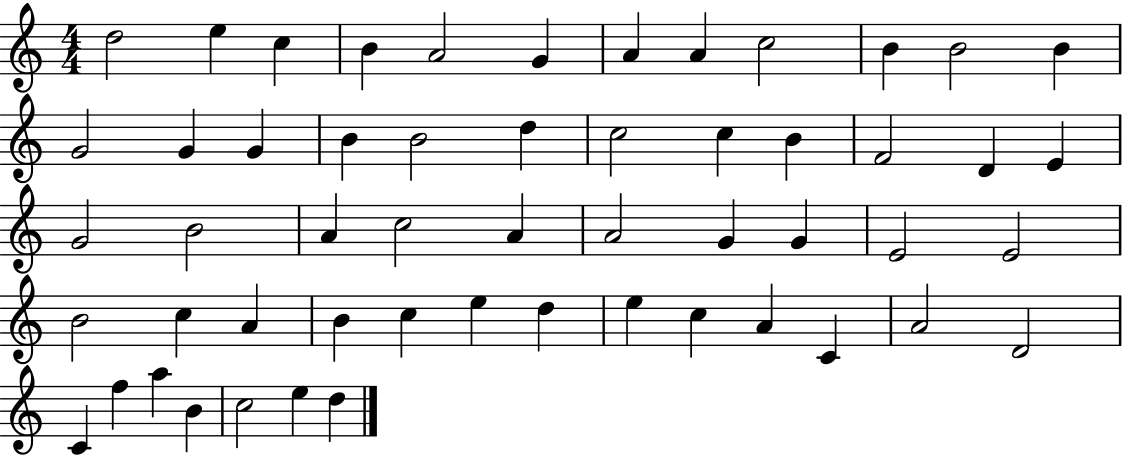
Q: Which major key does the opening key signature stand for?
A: C major